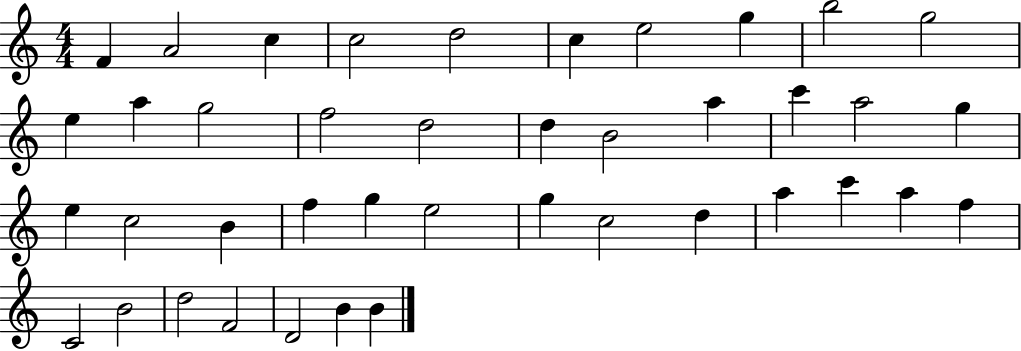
{
  \clef treble
  \numericTimeSignature
  \time 4/4
  \key c \major
  f'4 a'2 c''4 | c''2 d''2 | c''4 e''2 g''4 | b''2 g''2 | \break e''4 a''4 g''2 | f''2 d''2 | d''4 b'2 a''4 | c'''4 a''2 g''4 | \break e''4 c''2 b'4 | f''4 g''4 e''2 | g''4 c''2 d''4 | a''4 c'''4 a''4 f''4 | \break c'2 b'2 | d''2 f'2 | d'2 b'4 b'4 | \bar "|."
}